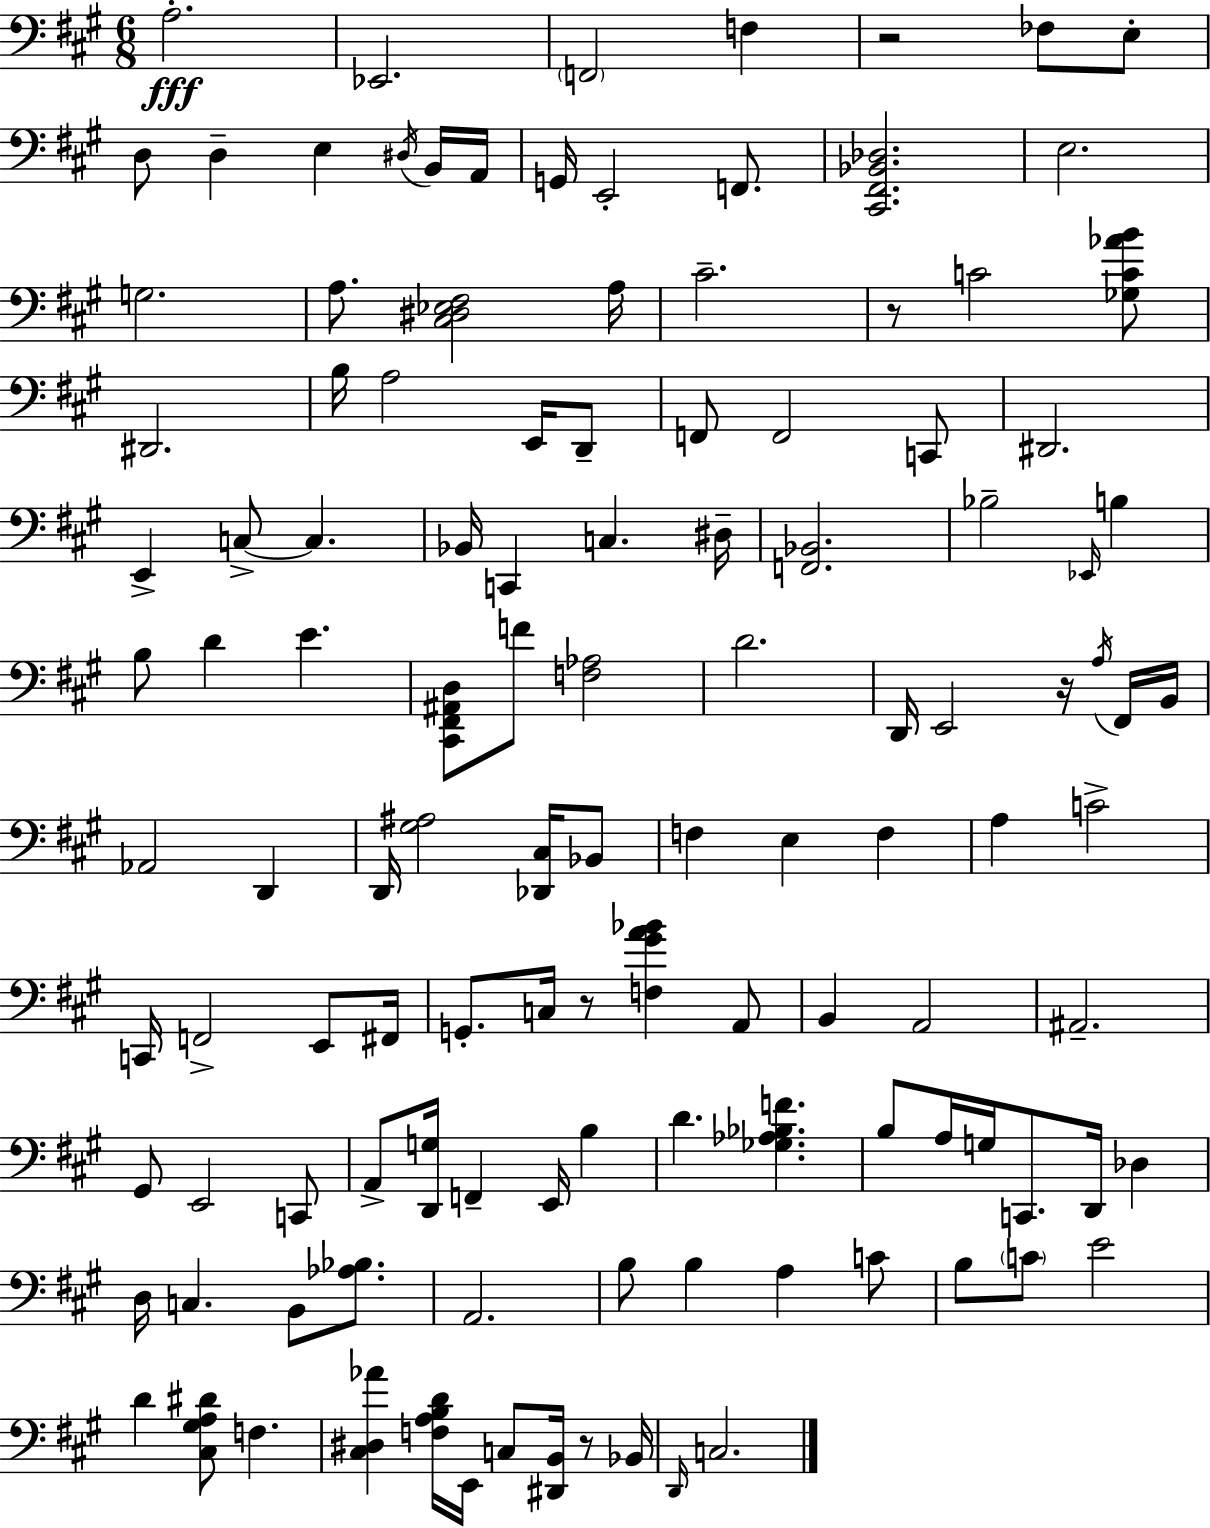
A3/h. Eb2/h. F2/h F3/q R/h Fb3/e E3/e D3/e D3/q E3/q {D#3/s} B2/s A2/s G2/s E2/h F2/e. [C#2,F#2,Bb2,Db3]/h. E3/h. G3/h. A3/e. [C#3,D#3,Eb3,F#3]/h A3/s C#4/h. R/e C4/h [Gb3,C4,Ab4,B4]/e D#2/h. B3/s A3/h E2/s D2/e F2/e F2/h C2/e D#2/h. E2/q C3/e C3/q. Bb2/s C2/q C3/q. D#3/s [F2,Bb2]/h. Bb3/h {Eb2/s} B3/q B3/e D4/q E4/q. [C#2,F#2,A#2,D3]/e F4/e [F3,Ab3]/h D4/h. D2/s E2/h R/s {A3/s} F#2/s B2/s Ab2/h D2/q D2/s [G#3,A#3]/h [Db2,C#3]/s Bb2/e F3/q E3/q F3/q A3/q C4/h C2/s F2/h E2/e F#2/s G2/e. C3/s R/e [F3,G#4,A4,Bb4]/q A2/e B2/q A2/h A#2/h. G#2/e E2/h C2/e A2/e [D2,G3]/s F2/q E2/s B3/q D4/q. [Gb3,Ab3,Bb3,F4]/q. B3/e A3/s G3/s C2/e. D2/s Db3/q D3/s C3/q. B2/e [Ab3,Bb3]/e. A2/h. B3/e B3/q A3/q C4/e B3/e C4/e E4/h D4/q [C#3,G#3,A3,D#4]/e F3/q. [C#3,D#3,Ab4]/q [F3,A3,B3,D4]/s E2/s C3/e [D#2,B2]/s R/e Bb2/s {D2/s} C3/h.